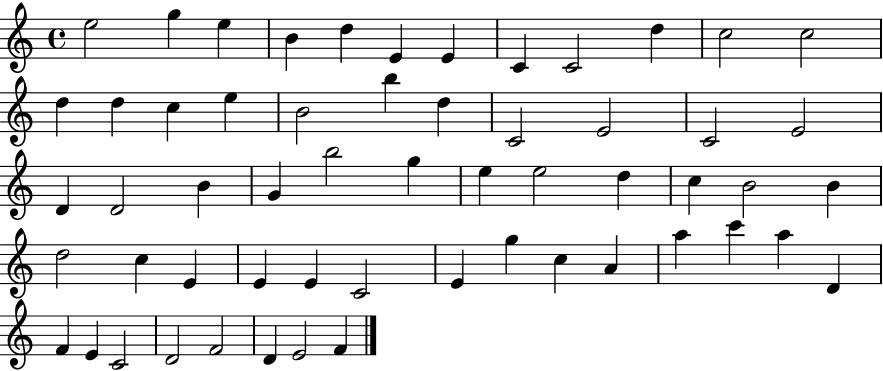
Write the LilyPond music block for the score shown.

{
  \clef treble
  \time 4/4
  \defaultTimeSignature
  \key c \major
  e''2 g''4 e''4 | b'4 d''4 e'4 e'4 | c'4 c'2 d''4 | c''2 c''2 | \break d''4 d''4 c''4 e''4 | b'2 b''4 d''4 | c'2 e'2 | c'2 e'2 | \break d'4 d'2 b'4 | g'4 b''2 g''4 | e''4 e''2 d''4 | c''4 b'2 b'4 | \break d''2 c''4 e'4 | e'4 e'4 c'2 | e'4 g''4 c''4 a'4 | a''4 c'''4 a''4 d'4 | \break f'4 e'4 c'2 | d'2 f'2 | d'4 e'2 f'4 | \bar "|."
}